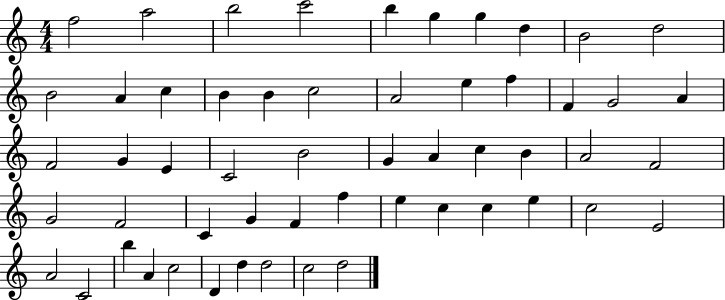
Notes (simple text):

F5/h A5/h B5/h C6/h B5/q G5/q G5/q D5/q B4/h D5/h B4/h A4/q C5/q B4/q B4/q C5/h A4/h E5/q F5/q F4/q G4/h A4/q F4/h G4/q E4/q C4/h B4/h G4/q A4/q C5/q B4/q A4/h F4/h G4/h F4/h C4/q G4/q F4/q F5/q E5/q C5/q C5/q E5/q C5/h E4/h A4/h C4/h B5/q A4/q C5/h D4/q D5/q D5/h C5/h D5/h